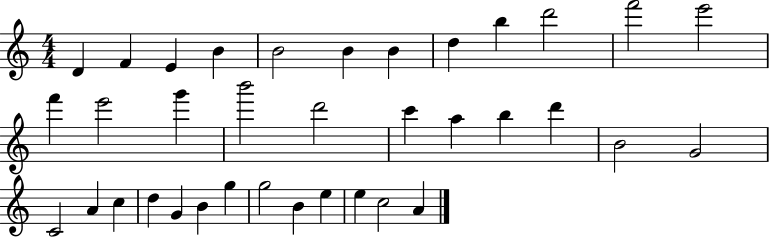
D4/q F4/q E4/q B4/q B4/h B4/q B4/q D5/q B5/q D6/h F6/h E6/h F6/q E6/h G6/q B6/h D6/h C6/q A5/q B5/q D6/q B4/h G4/h C4/h A4/q C5/q D5/q G4/q B4/q G5/q G5/h B4/q E5/q E5/q C5/h A4/q